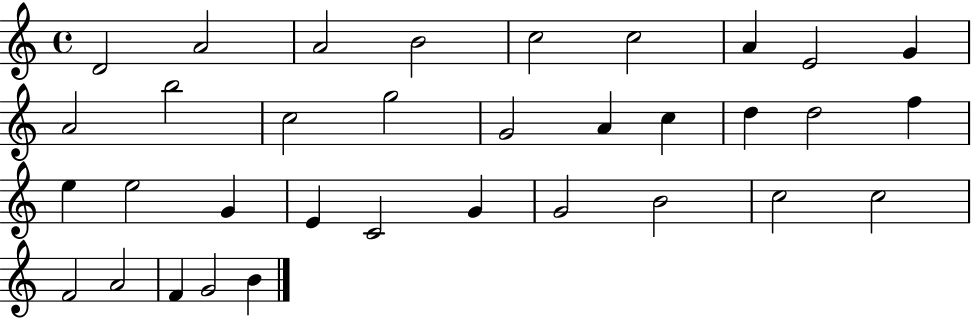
{
  \clef treble
  \time 4/4
  \defaultTimeSignature
  \key c \major
  d'2 a'2 | a'2 b'2 | c''2 c''2 | a'4 e'2 g'4 | \break a'2 b''2 | c''2 g''2 | g'2 a'4 c''4 | d''4 d''2 f''4 | \break e''4 e''2 g'4 | e'4 c'2 g'4 | g'2 b'2 | c''2 c''2 | \break f'2 a'2 | f'4 g'2 b'4 | \bar "|."
}